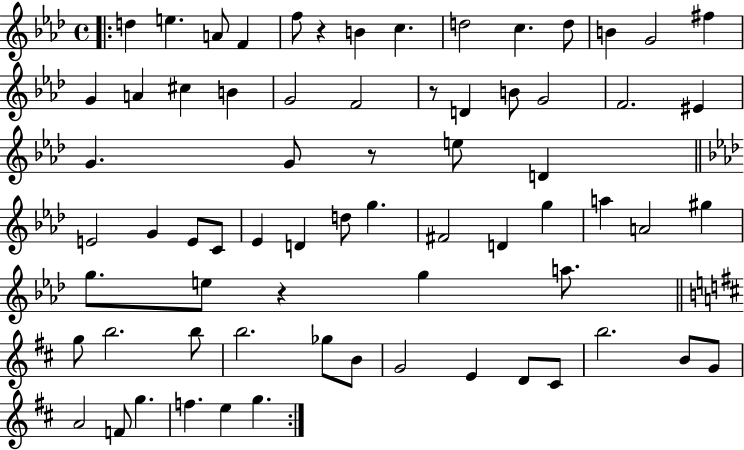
D5/q E5/q. A4/e F4/q F5/e R/q B4/q C5/q. D5/h C5/q. D5/e B4/q G4/h F#5/q G4/q A4/q C#5/q B4/q G4/h F4/h R/e D4/q B4/e G4/h F4/h. E#4/q G4/q. G4/e R/e E5/e D4/q E4/h G4/q E4/e C4/e Eb4/q D4/q D5/e G5/q. F#4/h D4/q G5/q A5/q A4/h G#5/q G5/e. E5/e R/q G5/q A5/e. G5/e B5/h. B5/e B5/h. Gb5/e B4/e G4/h E4/q D4/e C#4/e B5/h. B4/e G4/e A4/h F4/e G5/q. F5/q. E5/q G5/q.